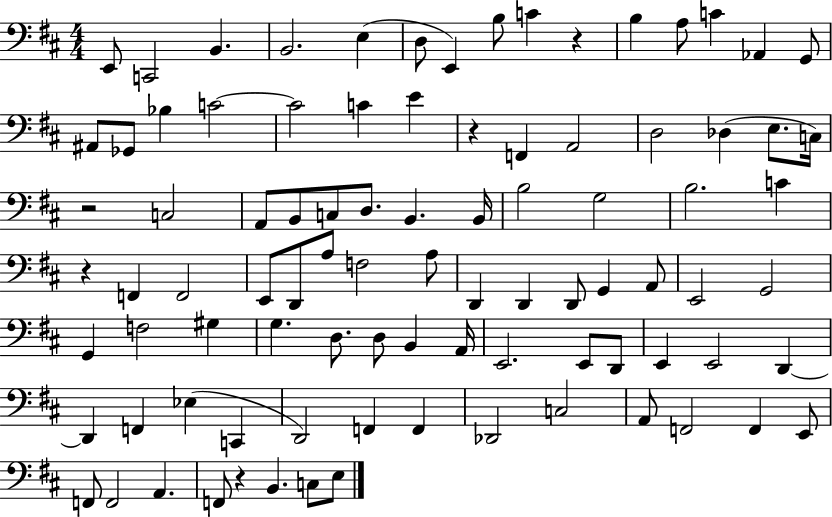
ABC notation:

X:1
T:
M:4/4
L:1/8
K:D clef=bass
E,, =C,,4 B,,3 | B,,6 (E,2 | D, E,,2) B, =C2 z2 | B,2 A, =C2 _A,,2 G,, |
^A,, _G,, _B,2 =C4- | =C4 =C2 E2 | z2 =F,,2 A,,4 | D,4 (_D,2 E,3/2 =C,/2) |
z4 =C,4 | A,, B,, =C, D,3/2 B,,3 B,,/2 | B,4 G,4 | B,6 =C2 |
z2 =F,,2 =F,,4 | E,, D,, A, =F,4 A, | D,,2 D,,2 D,, G,,2 A,, | E,,4 G,,4 |
G,,2 =F,4 ^G,2 | G,3 D,3/2 D, B,,2 A,,/2 | E,,6 E,, D,, | E,,2 E,,4 D,,2- |
D,,2 =F,,2 (_E,2 =C,,2 | D,,4) =F,,2 =F,,2 | _D,,4 =C,4 | A,, =F,,4 =F,,2 E,, |
=F,, =F,,4 A,,3 | =F,, z2 B,,3 =C, E, |]